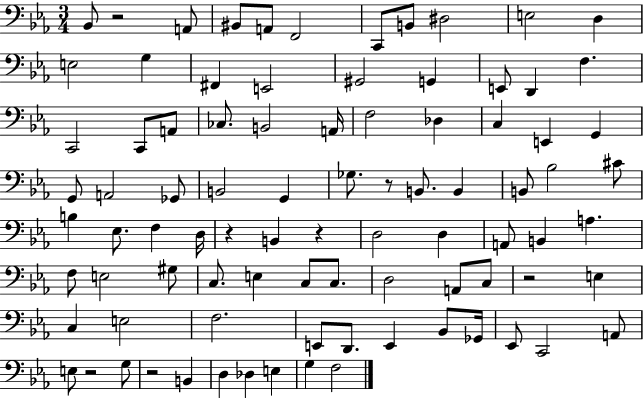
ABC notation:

X:1
T:
M:3/4
L:1/8
K:Eb clef=bass
B,, z4 =A,, | ^B,, =A,, F,,4 | C,, =B,, ^D,4 | =E,4 D,2 |
=E,4 G,2 | ^F,,2 =E,,4 | ^G,,4 =G,,2 | =E,, D,,2 F,3 |
C,,4 C,, =A,, | _C,3/2 =B,,4 =A,,/2 | F,4 _D,2 | C,2 =E,,2 G,,2 |
G,, =A,,4 _G,, | =B,,4 G,,2 | _G,3/2 z =B,,3/2 =B,,2 | =B,, _B,4 ^C |
=B,2 E,3/2 F,2 D,/2 | z2 =B,,2 z2 | D,4 D,2 | =A,, =B,,2 =A,3 |
F, =E,4 ^G, | C,3/2 =E,2 C, C,3/2 | D,4 =A,, C, | z4 =E,2 |
C,2 =E,4 | F,6 | =E,, D,,3/2 =E,,2 B,, _G,,/2 | E,, C,,4 =A,, |
=E, z4 G, | z4 =B,,2 | D,2 _D,2 =E,2 | G,2 F,4 |]